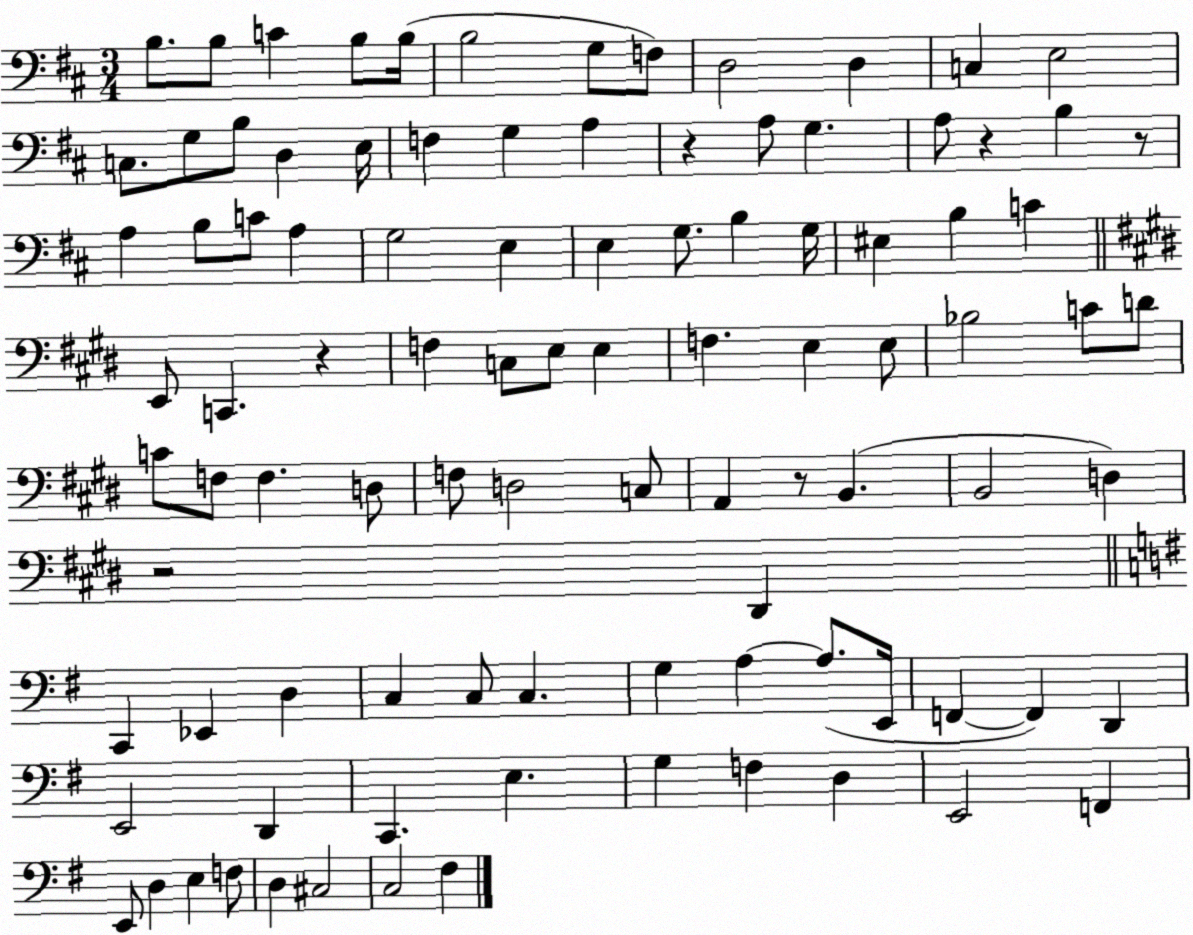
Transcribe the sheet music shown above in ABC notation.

X:1
T:
M:3/4
L:1/8
K:D clef=bass
B,3/2 B, =C2 B, (B,/2 | B,4 G, =F,) | D,4 D,2 | =C,2 E,4 |
=C,3/2 G, B, D,2 E,/2 | =F,2 G,2 A,2 | z2 A, G,3 | A, z2 B,2 z |
A,2 B, =C A,2 | G,4 E,2 | E,2 G,3/2 B,2 G,/2 | ^E,2 B,2 =C2 ||
K:E clef=bass
E,, =C,,3 z2 | =F,2 =C, E, E,2 | =F,3 E,2 E, | _B,4 =C =D |
=C =F, =F,3 =D, | =F, =D,4 =C, | A,,2 z (B,,3 | B,,4 =D,2) |
z4 D,,2 ||
K:Em clef=bass
C,,2 _E,,2 D,2 | C,2 C, C,3 | G,2 A,2- (A,3/2 E,,/2 | =F,,2- =F,,2) D,,2 |
E,,4 D,,2 | C,,3 E,3 | G,2 =F,2 D,2 | E,,4 =F,,2 |
E,, D,2 E,2 =F, | D,2 ^C,4 | C,4 F,2 |]